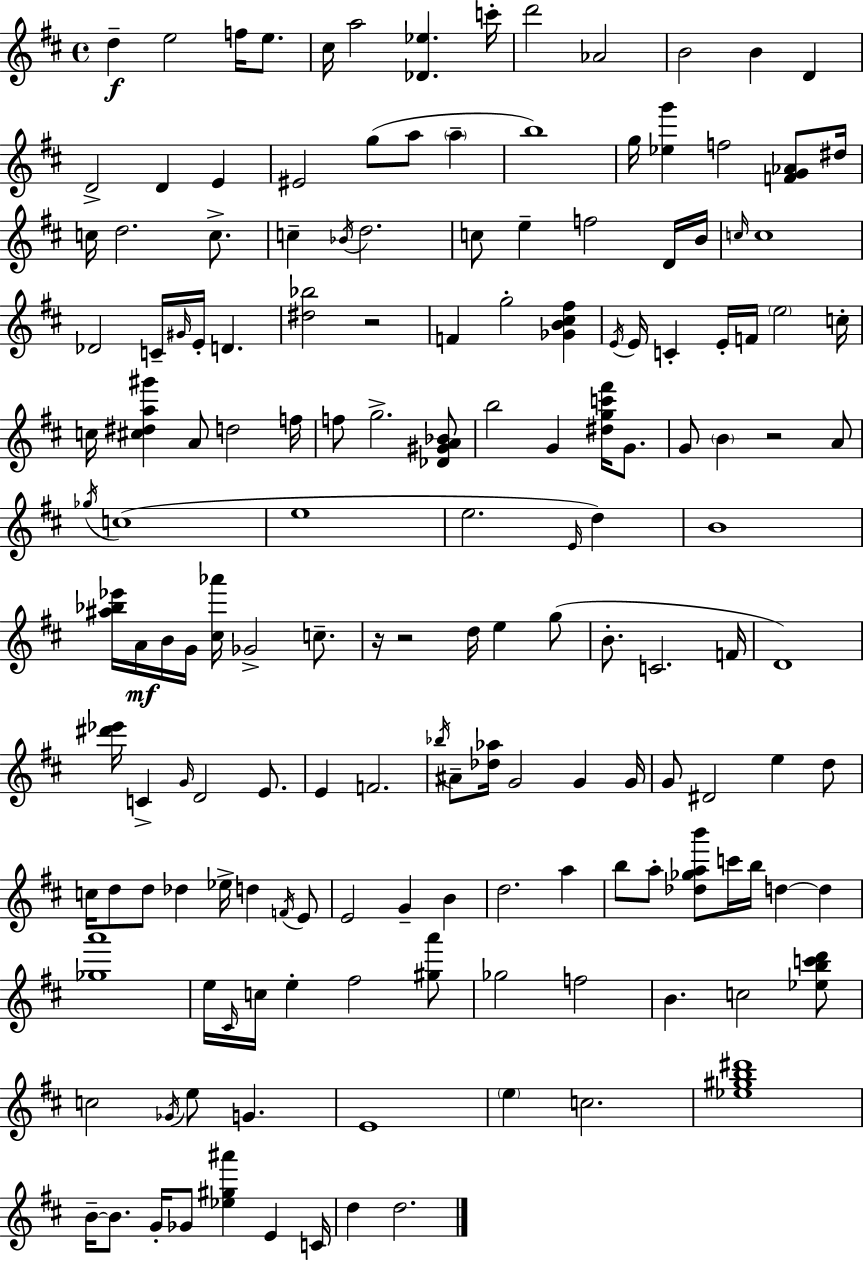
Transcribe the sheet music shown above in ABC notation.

X:1
T:
M:C
L:1/8
K:D
!f!!tenuto!d2 e4 =f/2 e3/2 | c/2 a4 [_D_e]3 .=c'/2 | d'4 _A4 | B4 B2 D2 |
!accent!D4 D2 E2 | ^E4 (g a !tenuto!a2 | b8) | g/2 [_eg']2 =f4 [=FG_A] ^d/2 |
=c/2 d6 !accent!=c3/2 | !tenuto!=c2 {/_B/2} d6 | =c !tenuto!e2 =f4 D/2 B/2 | {=c/2} =c8 |
_D4 !tenuto!=C/2 {^G/2} .E/2 =D3 | [^d_b]4 z4 | =F2 .g4 [_GBc^f]2 | {/E/2} E/2 .=C2 .E/2 =F/2 e4 .=c/2 |
=c/2 [^c^da^g']2 A =d4 =f/2 | =f !accent!g6 [_D^GA_B] | b4 G2 [^dg=c'f']/2 G3/2 | G B2 z4 A |
{/_g/2} (=c8 | e8 | e6 {E/2} d2) | B8 |
[^a_b_e']/2 !mf!=A/2 =B/2 G/2 [c_a']/2 !accent!_G4 !tenuto!=c3/2 | z/2 z4 d/2 e2 (g | .B3/2 =C6 =F/2 | D8) |
[^d'_e']/2 !accent!=C2 {G/2} =D4 =E3/2 | E2 =F6 | {/_b/2} !tenuto!^A [_d_a]/2 G4 G2 G/2 | G ^D4 e2 =d |
=c/2 d d _d2 !accent!_e/2 =d2 {/=F/2} =E | E4 !tenuto!G2 B2 | d6 a2 | b .a [_d_gab'] =c'/2 b/2 =d2- =d2 |
[_ga']8 | e/2 {C/2} =c/2 .e2 f4 [^ga'] | _g4 =f4 | B3 =c4 [_eb=c'd'] |
=c4 {/_G/2} e =G3 | E8 | e2 =c6 | [_e^gb^d']8 |
!tenuto!B/2- B3/2 .G/2 _G [_e^g^a']2 =E2 =C/2 | d2 d6 |]